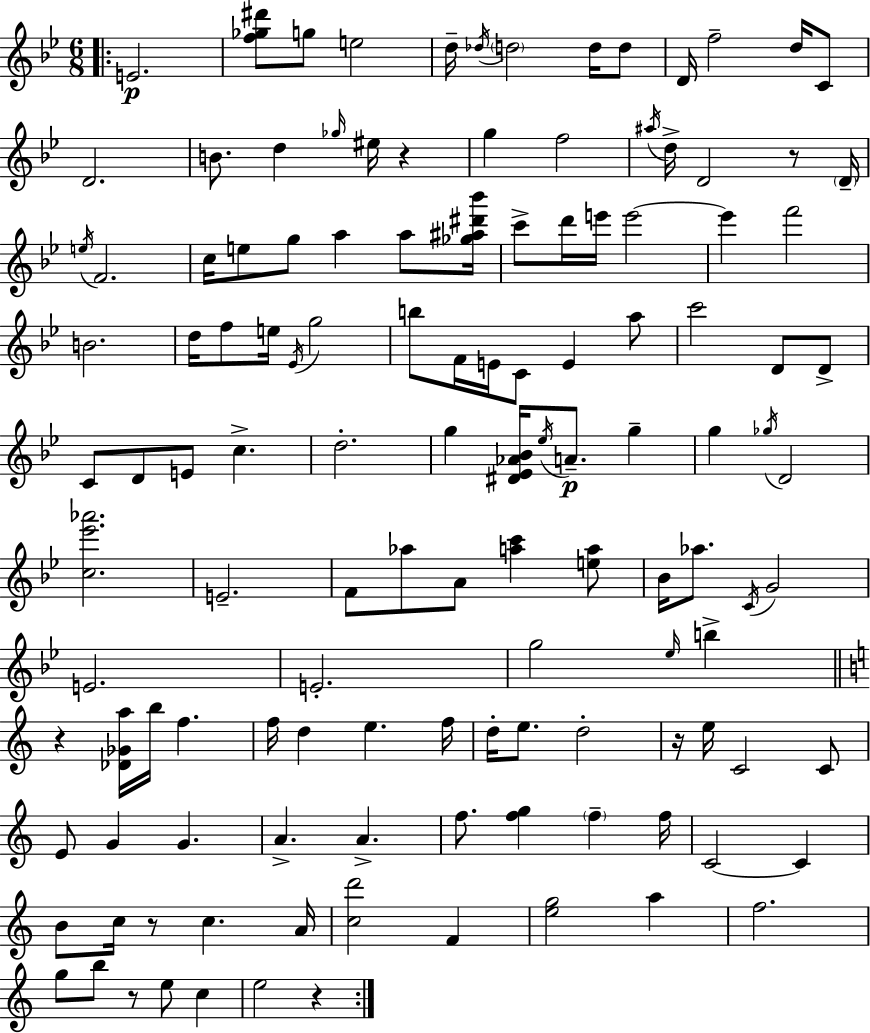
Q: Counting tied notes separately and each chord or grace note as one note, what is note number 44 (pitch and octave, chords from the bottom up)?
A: G5